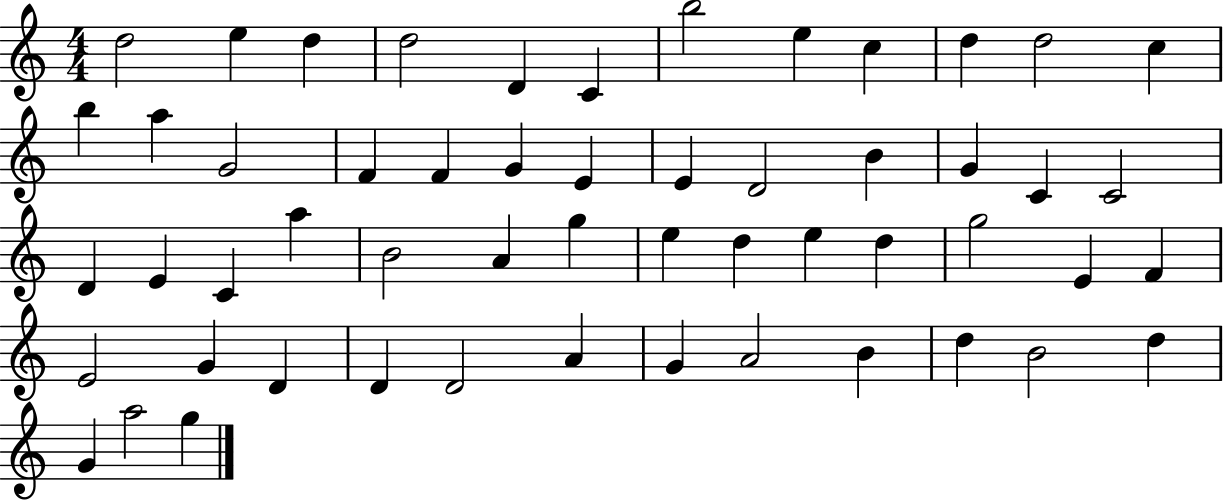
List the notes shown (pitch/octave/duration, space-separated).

D5/h E5/q D5/q D5/h D4/q C4/q B5/h E5/q C5/q D5/q D5/h C5/q B5/q A5/q G4/h F4/q F4/q G4/q E4/q E4/q D4/h B4/q G4/q C4/q C4/h D4/q E4/q C4/q A5/q B4/h A4/q G5/q E5/q D5/q E5/q D5/q G5/h E4/q F4/q E4/h G4/q D4/q D4/q D4/h A4/q G4/q A4/h B4/q D5/q B4/h D5/q G4/q A5/h G5/q